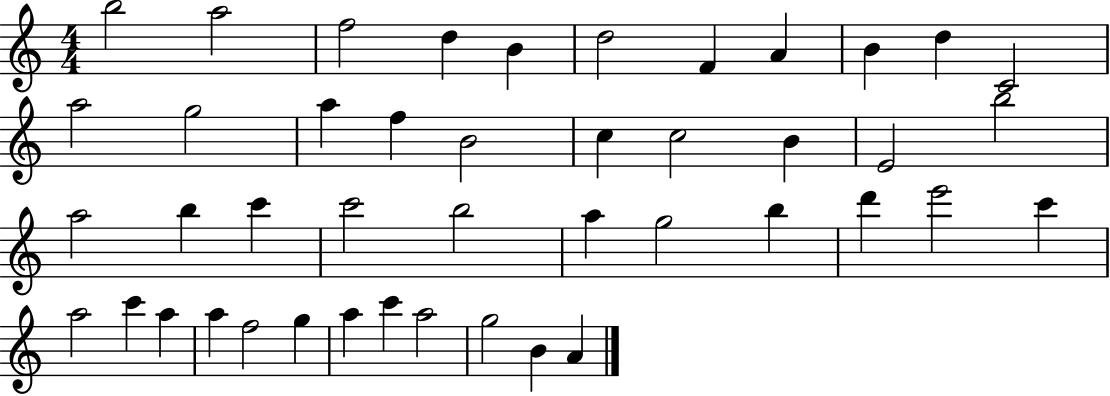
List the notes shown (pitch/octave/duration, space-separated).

B5/h A5/h F5/h D5/q B4/q D5/h F4/q A4/q B4/q D5/q C4/h A5/h G5/h A5/q F5/q B4/h C5/q C5/h B4/q E4/h B5/h A5/h B5/q C6/q C6/h B5/h A5/q G5/h B5/q D6/q E6/h C6/q A5/h C6/q A5/q A5/q F5/h G5/q A5/q C6/q A5/h G5/h B4/q A4/q